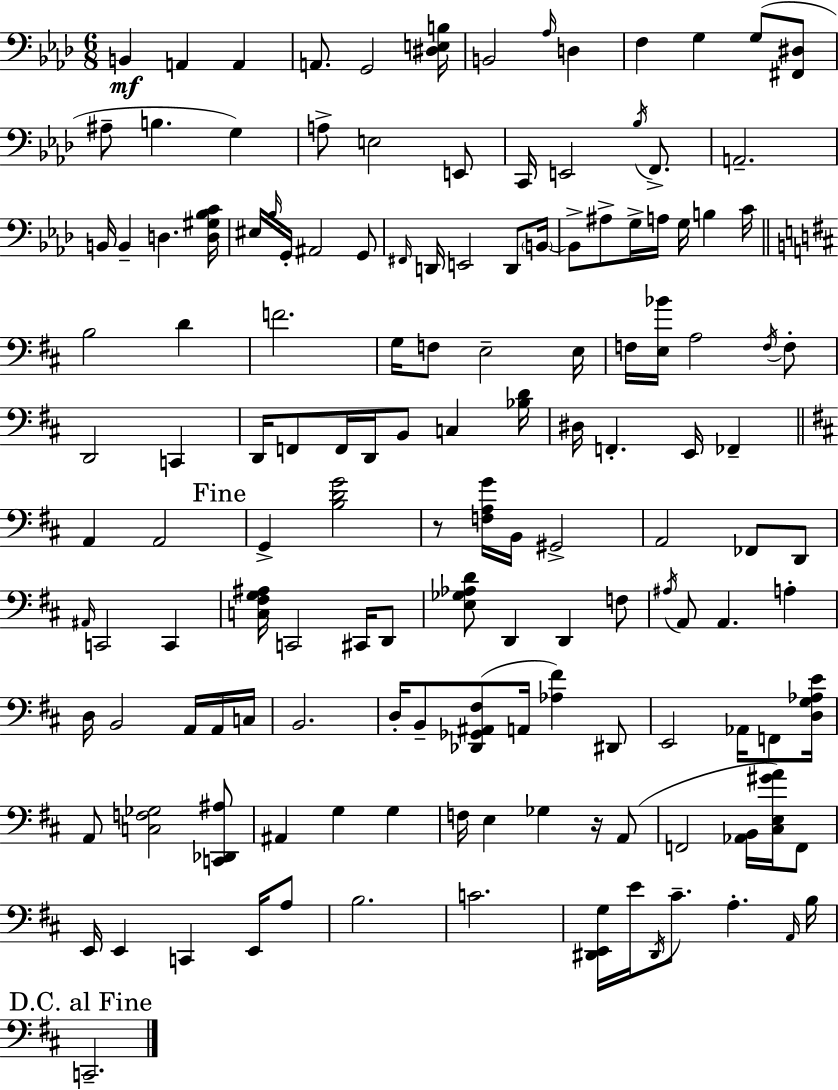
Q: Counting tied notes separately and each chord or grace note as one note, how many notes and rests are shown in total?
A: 142